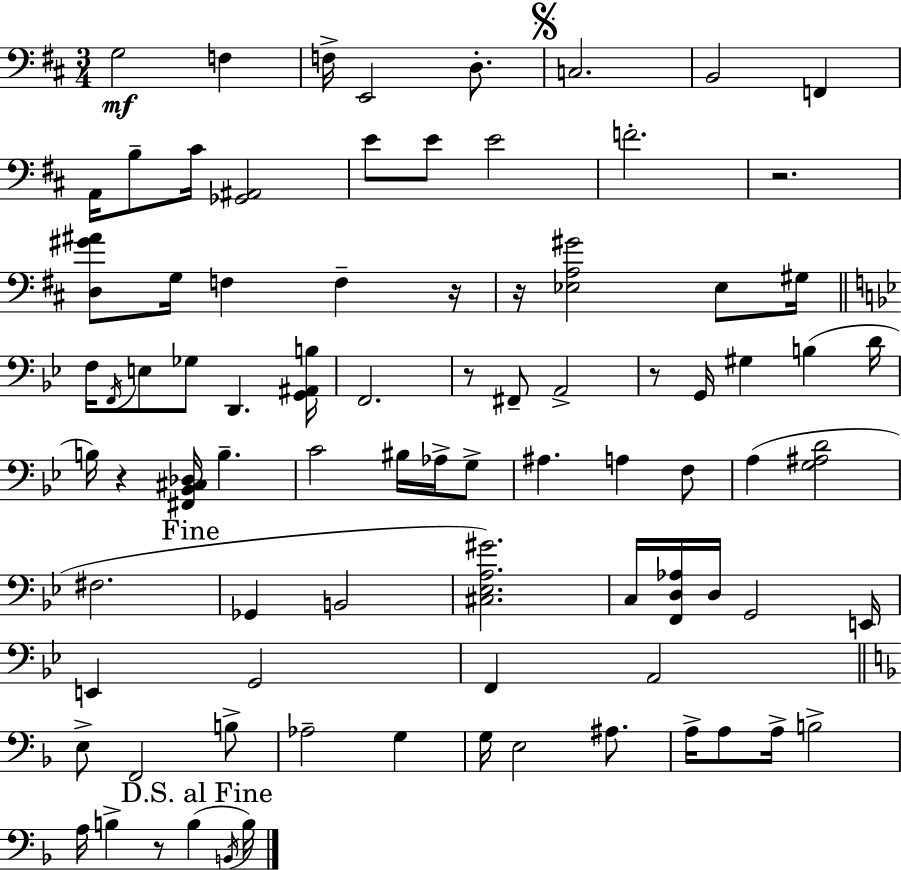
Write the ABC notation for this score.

X:1
T:
M:3/4
L:1/8
K:D clef=bass
!mf!G,4 =F,2 | !accent!=F,/2 E,,4 .D,3/2 !segno!| =C,6 | B,,4 =F,,2 |
A,,/2 !tenuto!B, C/2 [_G,,^A,,]4 | E E E4 | .=F6 | z6 |
[D,^G^A] =G,/2 =F,2 !tenuto!=F,2 z/2 | z/2 [_E,A,^G]4 _E, ^G,/2 ||
K:Gm clef=bass
F,/2 {/F,,/2} =E, _G, D,,3 [=G,,^A,,=B,]/2 | F,,6 | z !tenuto!^F,, !accent!A,,4 | z G,,/2 ^G,2 (=B,2 D/2 |
=B,/2) z2 [^F,,_B,,^C,_D,]/2 !tenuto!=B,3 | C4 ^B,/2 !accent!_A,/2 !accent!G, | ^A,3 =A,2 F, | (A,2 [G,^A,D]4 |
^F,6 "^Fine"| _G,,2 =B,,4 | [^C,E,A,^G]6) | C,/2 [F,,D,_A,]/2 D,/2 G,,4 =E,,/2 |
=E,,2 G,,4 | F,,2 A,,4 ||
K:F clef=bass
!accent!E, F,,4 !accent!=B, | !tenuto!_A,4 G,2 | G,/2 E,4 ^A,3/2 | !accent!A,/2 A, !accent!A,/2 !accent!=B,4 |
A,/2 !accent!=B,2 z (=B,2 {/=B,,/2} =B,/2) "^D.S. al Fine"|]